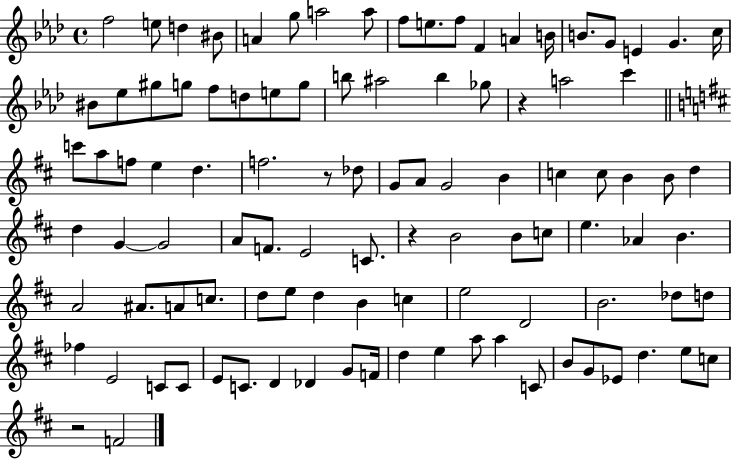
{
  \clef treble
  \time 4/4
  \defaultTimeSignature
  \key aes \major
  f''2 e''8 d''4 bis'8 | a'4 g''8 a''2 a''8 | f''8 e''8. f''8 f'4 a'4 b'16 | b'8. g'8 e'4 g'4. c''16 | \break bis'8 ees''8 gis''8 g''8 f''8 d''8 e''8 g''8 | b''8 ais''2 b''4 ges''8 | r4 a''2 c'''4 | \bar "||" \break \key d \major c'''8 a''8 f''8 e''4 d''4. | f''2. r8 des''8 | g'8 a'8 g'2 b'4 | c''4 c''8 b'4 b'8 d''4 | \break d''4 g'4~ g'2 | a'8 f'8. e'2 c'8. | r4 b'2 b'8 c''8 | e''4. aes'4 b'4. | \break a'2 ais'8. a'8 c''8. | d''8 e''8 d''4 b'4 c''4 | e''2 d'2 | b'2. des''8 d''8 | \break fes''4 e'2 c'8 c'8 | e'8 c'8. d'4 des'4 g'8 f'16 | d''4 e''4 a''8 a''4 c'8 | b'8 g'8 ees'8 d''4. e''8 c''8 | \break r2 f'2 | \bar "|."
}